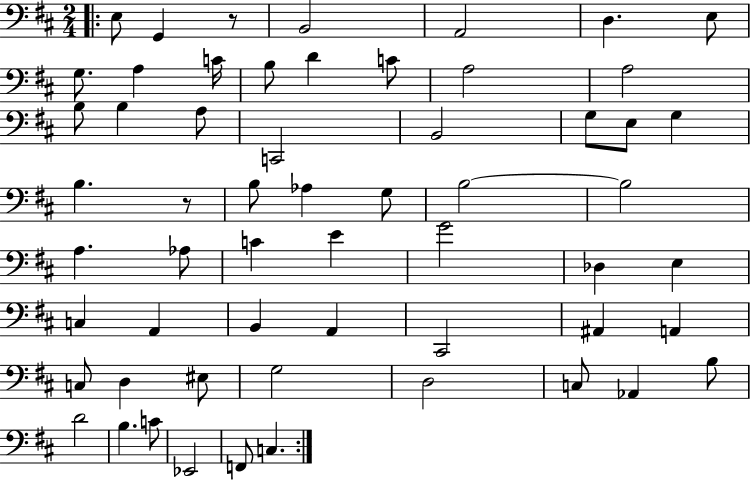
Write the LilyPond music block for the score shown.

{
  \clef bass
  \numericTimeSignature
  \time 2/4
  \key d \major
  \repeat volta 2 { \bar ".|:" e8 g,4 r8 | b,2 | a,2 | d4. e8 | \break g8. a4 c'16 | b8 d'4 c'8 | a2 | a2 | \break b8 b4 a8 | c,2 | b,2 | g8 e8 g4 | \break b4. r8 | b8 aes4 g8 | b2~ | b2 | \break a4. aes8 | c'4 e'4 | g'2 | des4 e4 | \break c4 a,4 | b,4 a,4 | cis,2 | ais,4 a,4 | \break c8 d4 eis8 | g2 | d2 | c8 aes,4 b8 | \break d'2 | b4. c'8 | ees,2 | f,8 c4. | \break }
}